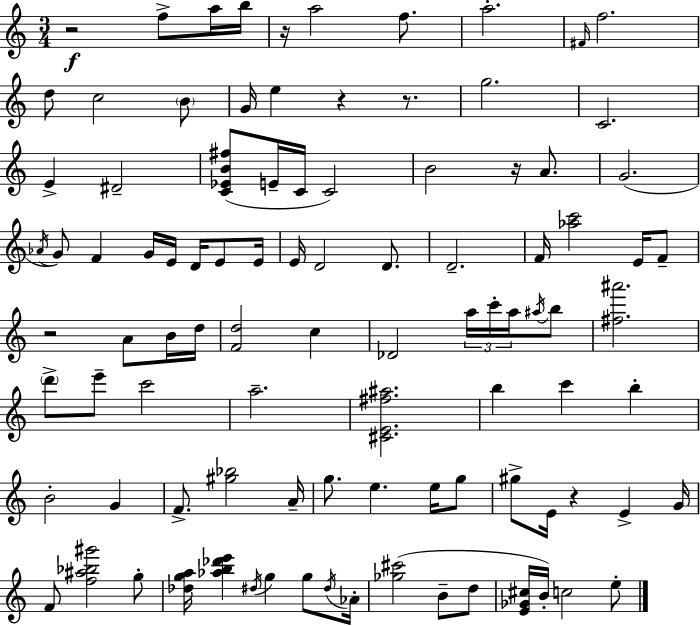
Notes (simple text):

R/h F5/e A5/s B5/s R/s A5/h F5/e. A5/h. {F#4/s} F5/h. D5/e C5/h B4/e G4/s E5/q R/q R/e. G5/h. C4/h. E4/q D#4/h [C4,Eb4,B4,F#5]/e E4/s C4/s C4/h B4/h R/s A4/e. G4/h. {Ab4/s} G4/e F4/q G4/s E4/s D4/s E4/e E4/s E4/s D4/h D4/e. D4/h. F4/s [Ab5,C6]/h E4/s F4/e R/h A4/e B4/s D5/s [F4,D5]/h C5/q Db4/h 3(A5/s C6/s A5/s) {A#5/s} B5/e [F#5,A#6]/h. D6/e E6/e C6/h A5/h. [C#4,E4,F#5,A#5]/h. B5/q C6/q B5/q B4/h G4/q F4/e. [G#5,Bb5]/h A4/s G5/e. E5/q. E5/s G5/e G#5/e E4/s R/q E4/q G4/s F4/e [F5,A#5,Bb5,G#6]/h G5/e [Db5,G5,A5]/s [Ab5,B5,Db6,E6]/q {D#5/s} G5/q G5/e {D#5/s} Ab4/s [Gb5,C#6]/h B4/e D5/e [E4,Gb4,C#5]/s B4/s C5/h E5/e